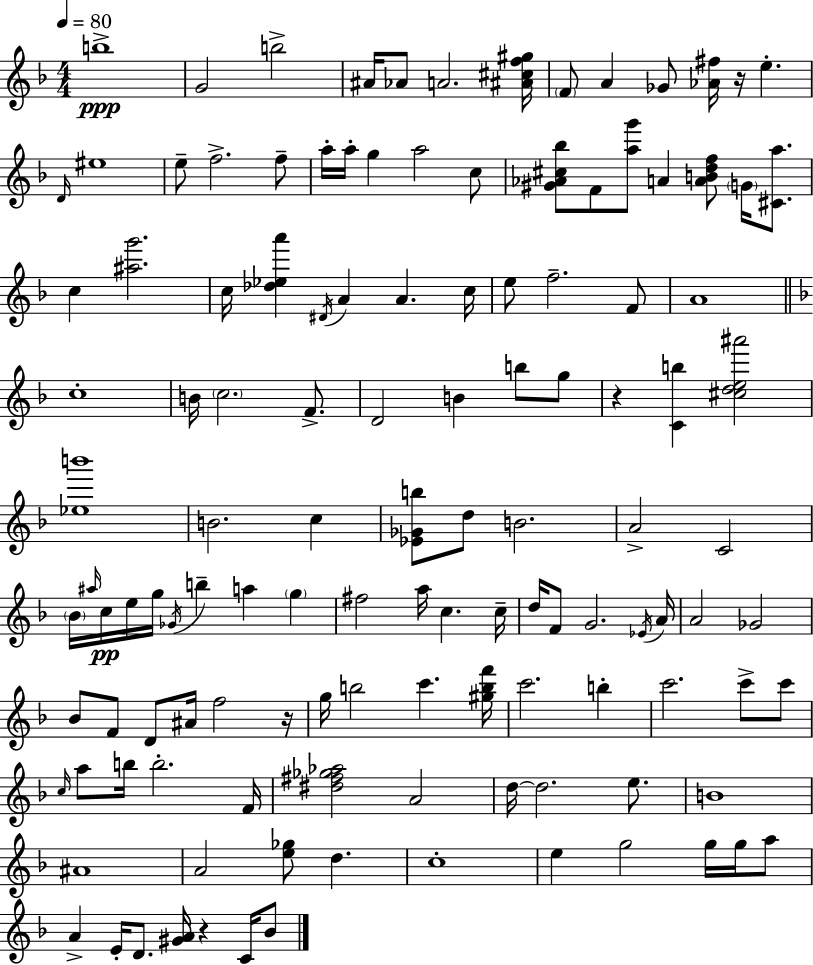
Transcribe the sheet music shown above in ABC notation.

X:1
T:
M:4/4
L:1/8
Q:1/4=80
K:Dm
!ppp!!accent!=b8 | G4 !accent!=b4 | ^A/2 _A =A6 [^A^cf^g]/2 | F A2 _G [_A^f]/2 z/2 .e3 |
{D/2} ^e8 | !tenuto!e !accent!f6 !tenuto!f | .a/2 .a/2 g2 a4 c | [^G_A^cb] F [=a=g'] =A2 [=A=Bdf] =G/2 [^C=a]3/2 |
c2 [^ag']6 | c/2 [_d_ea']2 {/^D/2} A2 A3 c/2 | e !tenuto!f6 F | A8 ||
K:F
.c8 | =B/2 c6 !accent!F3/2 | D4 =B2 =b g | z2 [C=b]2 [^cde^a']4 |
[_e=b']8 | =B6 c2 | [_E_G=b] d =B6 | !accent!A4 C4 |
B/2 {^a/2} !pp!c/2 e/2 g/2 {/_G/2} !tenuto!=b2 =a2 =g2 | ^f4 a/2 c3 !tenuto!c/2 | d/2 F G6 {/_E/2} A/2 | A4 _G4 |
B F D ^A/2 f4 z/2 | g/2 =b4 c'3 [^g=bf']/2 | c'6 .=b2 | c'6 !accent!c' c' |
{c/2} a =b/2 .=b6 F/2 | [^d^f_g_a]4 =A4 | d/2- d6 e3/2 | =B8 |
^A8 | A4 [e_g] d3 | .c8 | e2 g4 g/2 g/2 a |
!accent!A2 .E/2 D3/2 [^GA]/2 z2 C/2 B |]